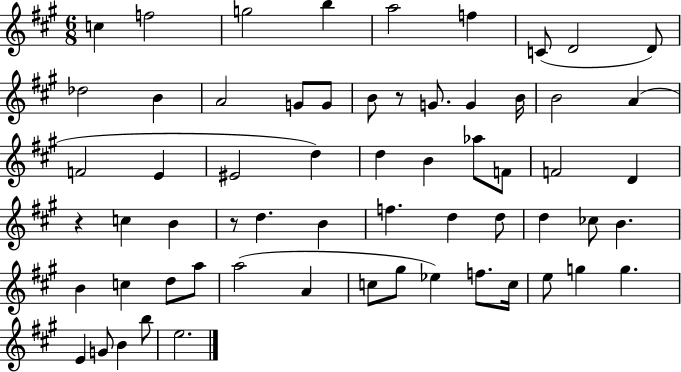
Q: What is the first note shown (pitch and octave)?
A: C5